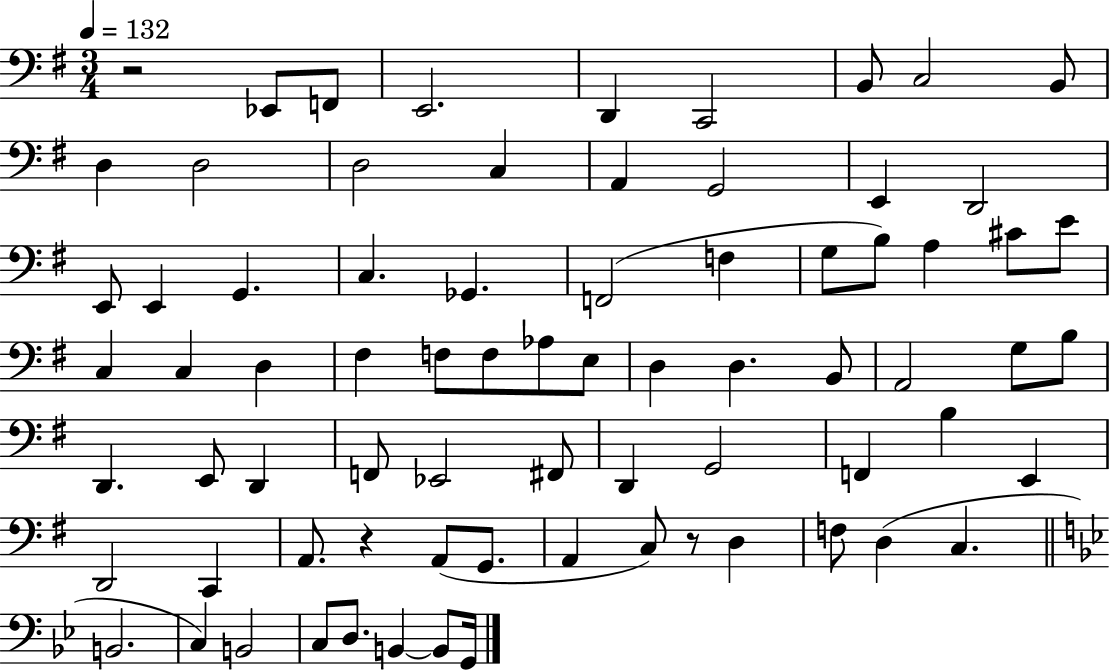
R/h Eb2/e F2/e E2/h. D2/q C2/h B2/e C3/h B2/e D3/q D3/h D3/h C3/q A2/q G2/h E2/q D2/h E2/e E2/q G2/q. C3/q. Gb2/q. F2/h F3/q G3/e B3/e A3/q C#4/e E4/e C3/q C3/q D3/q F#3/q F3/e F3/e Ab3/e E3/e D3/q D3/q. B2/e A2/h G3/e B3/e D2/q. E2/e D2/q F2/e Eb2/h F#2/e D2/q G2/h F2/q B3/q E2/q D2/h C2/q A2/e. R/q A2/e G2/e. A2/q C3/e R/e D3/q F3/e D3/q C3/q. B2/h. C3/q B2/h C3/e D3/e. B2/q B2/e G2/s